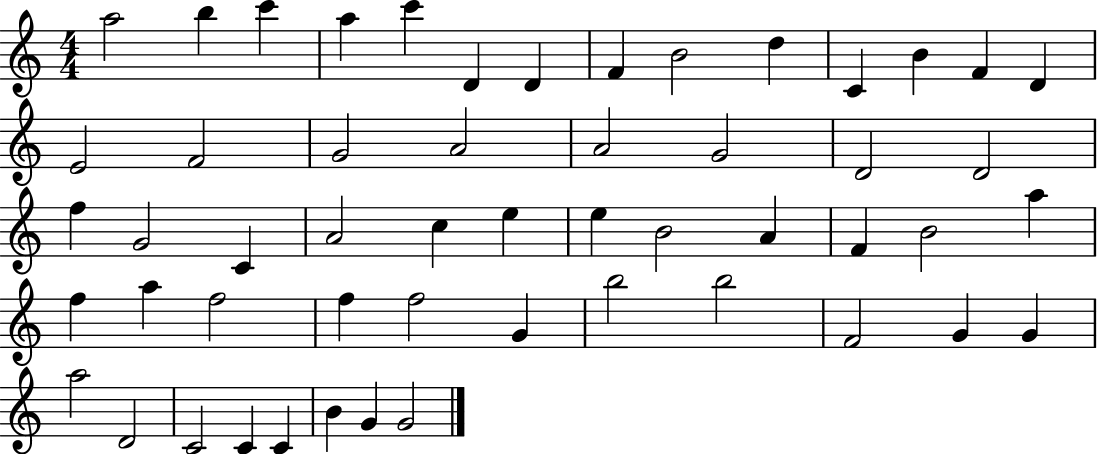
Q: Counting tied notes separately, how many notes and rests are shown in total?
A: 53